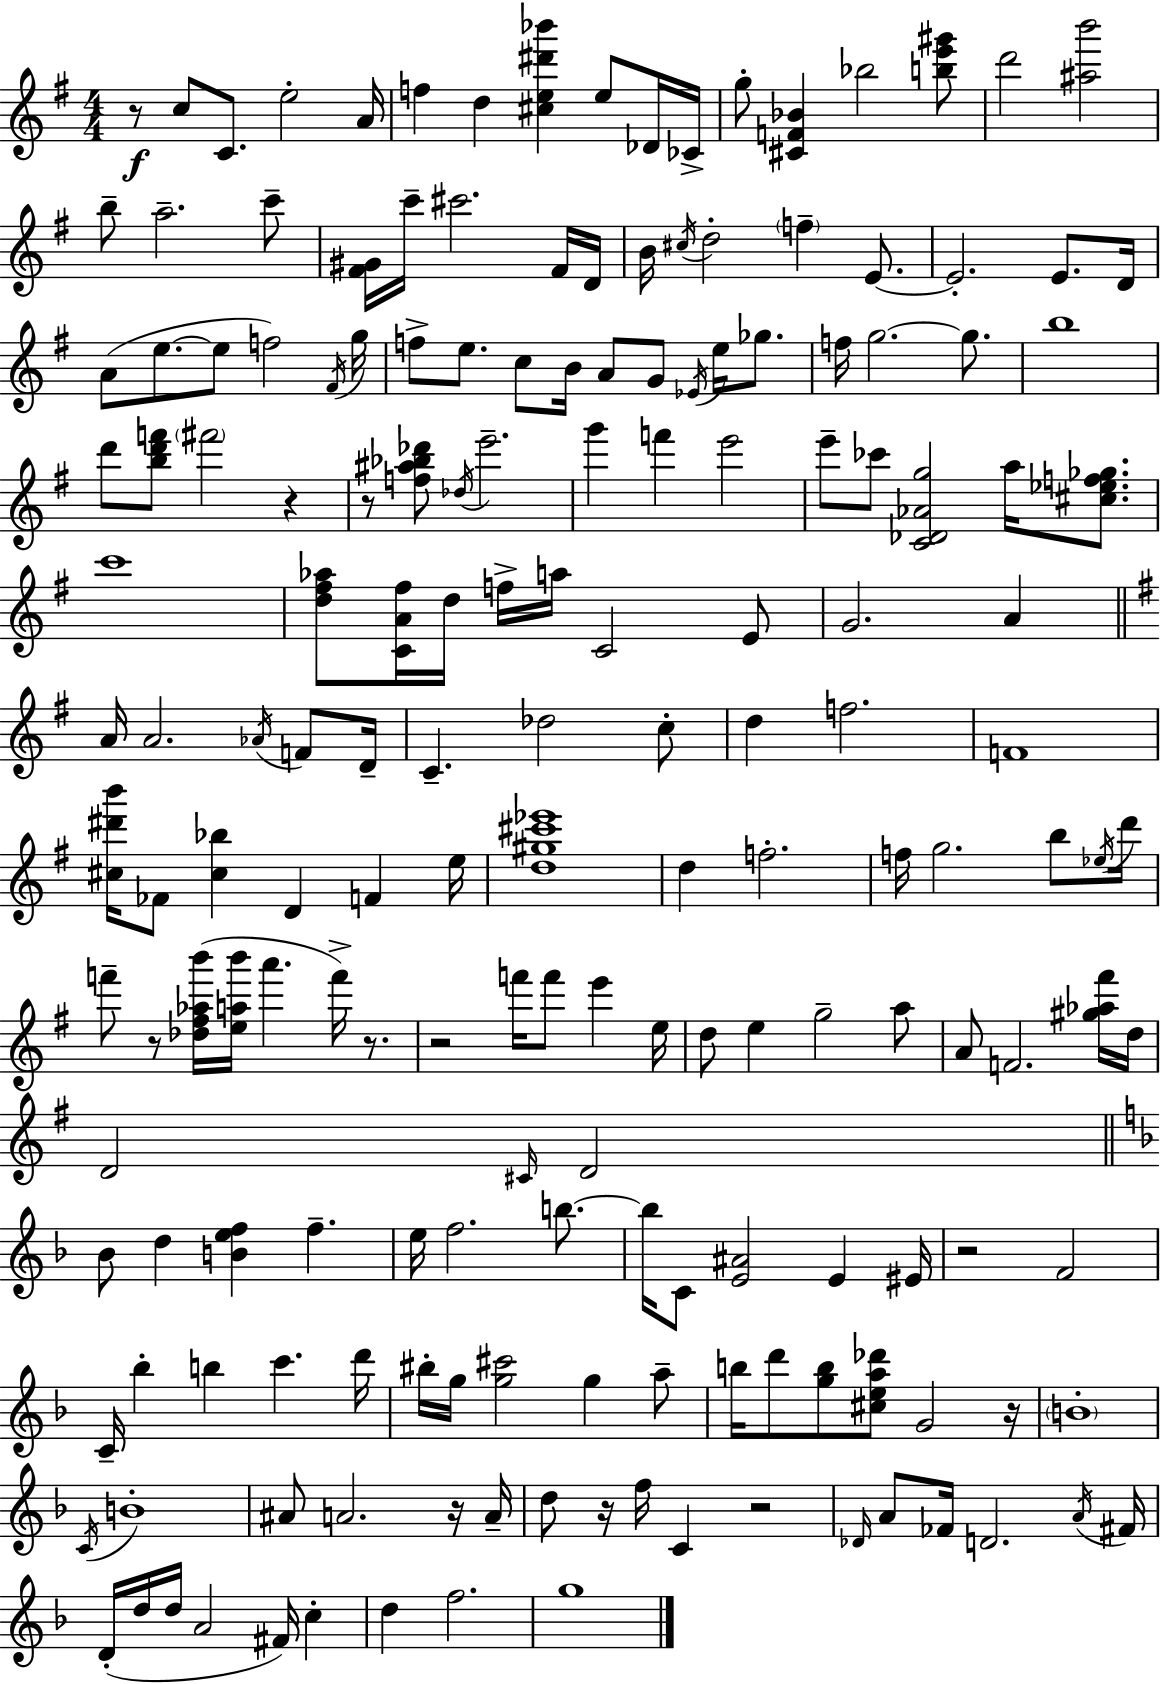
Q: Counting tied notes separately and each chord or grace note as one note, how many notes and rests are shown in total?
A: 183